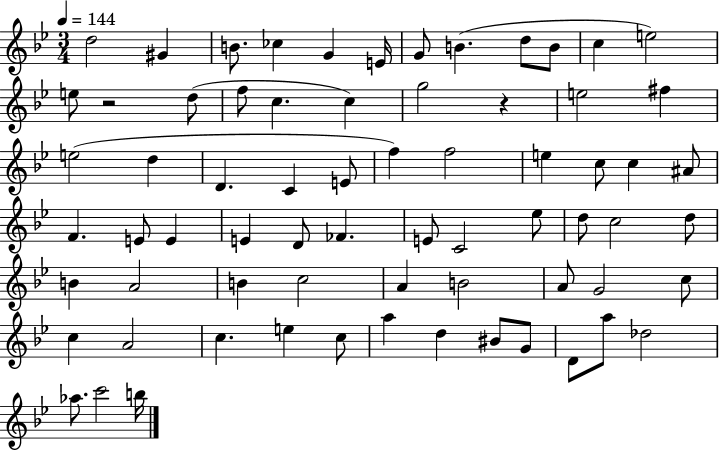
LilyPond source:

{
  \clef treble
  \numericTimeSignature
  \time 3/4
  \key bes \major
  \tempo 4 = 144
  d''2 gis'4 | b'8. ces''4 g'4 e'16 | g'8 b'4.( d''8 b'8 | c''4 e''2) | \break e''8 r2 d''8( | f''8 c''4. c''4) | g''2 r4 | e''2 fis''4 | \break e''2( d''4 | d'4. c'4 e'8 | f''4) f''2 | e''4 c''8 c''4 ais'8 | \break f'4. e'8 e'4 | e'4 d'8 fes'4. | e'8 c'2 ees''8 | d''8 c''2 d''8 | \break b'4 a'2 | b'4 c''2 | a'4 b'2 | a'8 g'2 c''8 | \break c''4 a'2 | c''4. e''4 c''8 | a''4 d''4 bis'8 g'8 | d'8 a''8 des''2 | \break aes''8. c'''2 b''16 | \bar "|."
}